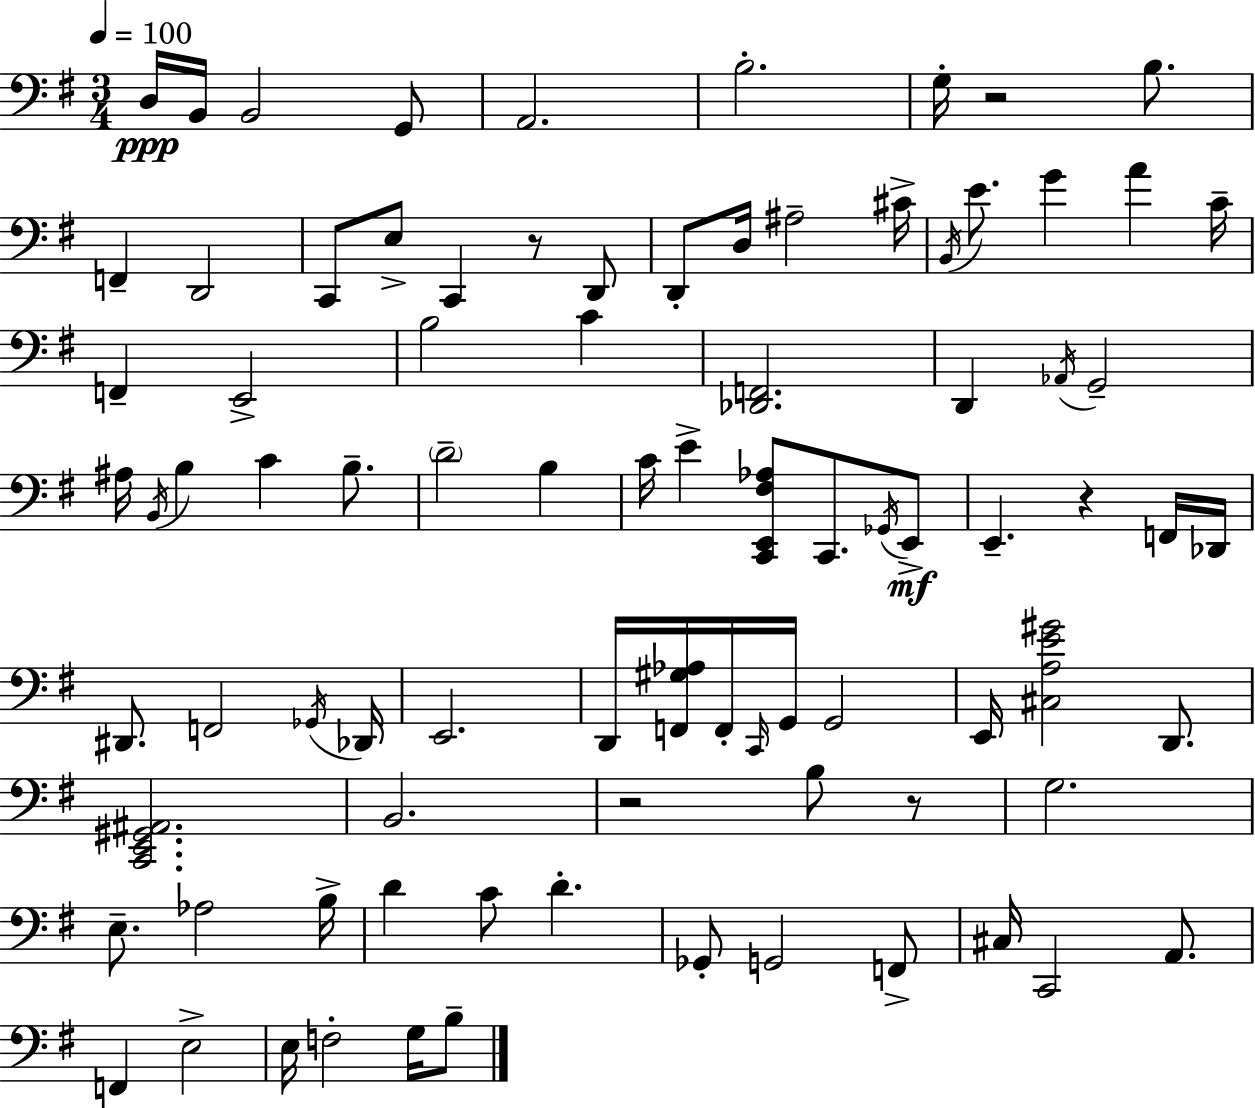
X:1
T:
M:3/4
L:1/8
Q:1/4=100
K:Em clef=bass
!ppp!D,/2 B,,/2 B,,4 G,, | A,,6 | .B,6 | .G,/2 z4 B,3/2 |
!tenuto!=F,,2 D,,4 | C,, !accent!E, C,,2 z D,, | .D,, D,/2 !tenuto!^A,4 !accent!^C/2 | {/B,,/2} E3/2 G2 A2 !tenuto!C/2 |
!tenuto!=F,,2 !accent!E,,4 | B,4 C2 | [_D,,=F,,]6 | D,,2 {/_A,,/2} !tenuto!G,,4 |
^A,/2 {/B,,/2} B,2 C2 !tenuto!B,3/2 | !tenuto!D4 B,2 | C/2 !accent!E2 [C,,E,,F,_A,] C,,3/2 {/_G,,/2} !mf!!accent!E,, | !tenuto!E,,3 z2 =F,,/2 _D,,/2 |
^D,,3/2 =F,,4 {/_G,,/2} _D,,/2 | E,,6 | D,,/2 [=F,,^G,_A,]/2 .=F,,/2 {C,,/2} =G,,/2 =G,,4 | E,,/2 [^C,A,E^G]4 D,,3/2 |
[C,,E,,^G,,^A,,]6 | B,,6 | z4 B, z | G,6 |
!tenuto!E,3/2 _A,4 !accent!B,/2 | D2 C .D3 | ._G,, =G,,4 !accent!=F,, | ^C,/2 =C,,4 A,,3/2 |
=F,,2 !accent!E,4 | E,/2 .=F,4 G,/2 !tenuto!B, |]